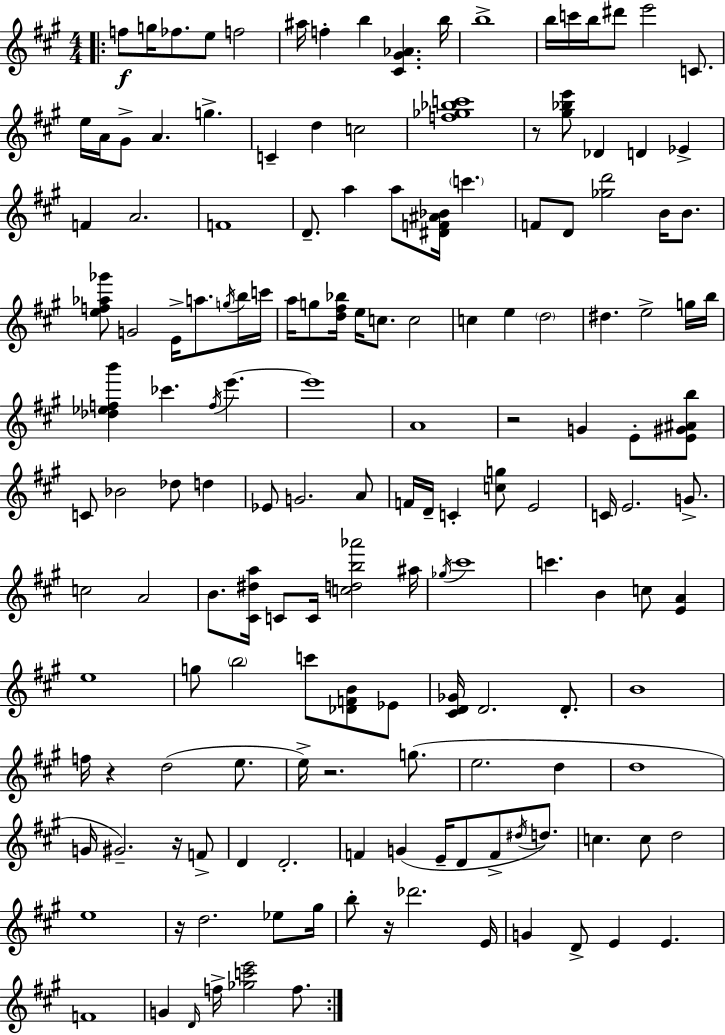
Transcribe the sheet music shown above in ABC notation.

X:1
T:
M:4/4
L:1/8
K:A
|: !f!=f =g/2 _f3/2 e =f4 | ^a/2 .=f2 b2 [CG_A]3 b/2 | !accent!b8 | b/2 =c'/2 b/2 ^d' e'4 =C3/2 |
e/2 A/2 !accent!G A3 !accent!=g3 | !tenuto!=C2 d2 =c4 | [=f_g_b=c']8 | z [g_be'] _D2 =D2 !accent!_E2 |
=F2 A6 | =F8 | !tenuto!D3/2 a2 a [^D=F^A_B]/2 =c'3 | =F D [_gd']4 B/2 B3/2 |
[e=f_a_g'] =G4 !accent!E/2 =a3/2 {/=g/2} b/2 =c'/2 | a/2 =g [df_b]/2 e/2 =c3/2 =c4 | =c2 e2 d4 | ^d3 !accent!e4 =g/2 b/2 |
[_d_e=fb']2 _c'3 {/=f/2} =e'3- | e'8 | A8 | z4 =G2 .E [E^G^Ab] |
=C _B4 _d =d2 | _E =G6 A | =F/2 !tenuto!D/2 .=C2 [=c=g] E4 | =C/2 E6 !accent!=G3/2 |
=c4 A4 | B3/2 [C^da]/2 =C =C/2 [=c=db_a']4 ^a/2 | {/_g/2} c'8 | =c'3 B2 =c [EA]2 |
e8 | =g b4 =c' [_D=FB] _E | [CD_G]/2 D6 .D3/2 | B8 |
=f/2 z2 (d4 e3/2 | !accent!e/2) z6 (=g3/2 | e6 d2 | d8 |
=G/2 !tenuto!^G6) z/2 !accent!=F | D2 .D6 | =F2 (=G2 !tenuto!E/2 D !accent!=F {/^d/2} =d3/2) | =c3 =c d4 |
e8 | z/2 d6 _e g/2 | .b z/2 _d'6 E/2 | =G2 !accent!D E2 E3 |
=F8 | =G2 {D/2} !accent!=f/2 [_g=c'e']4 =f3/2 :|